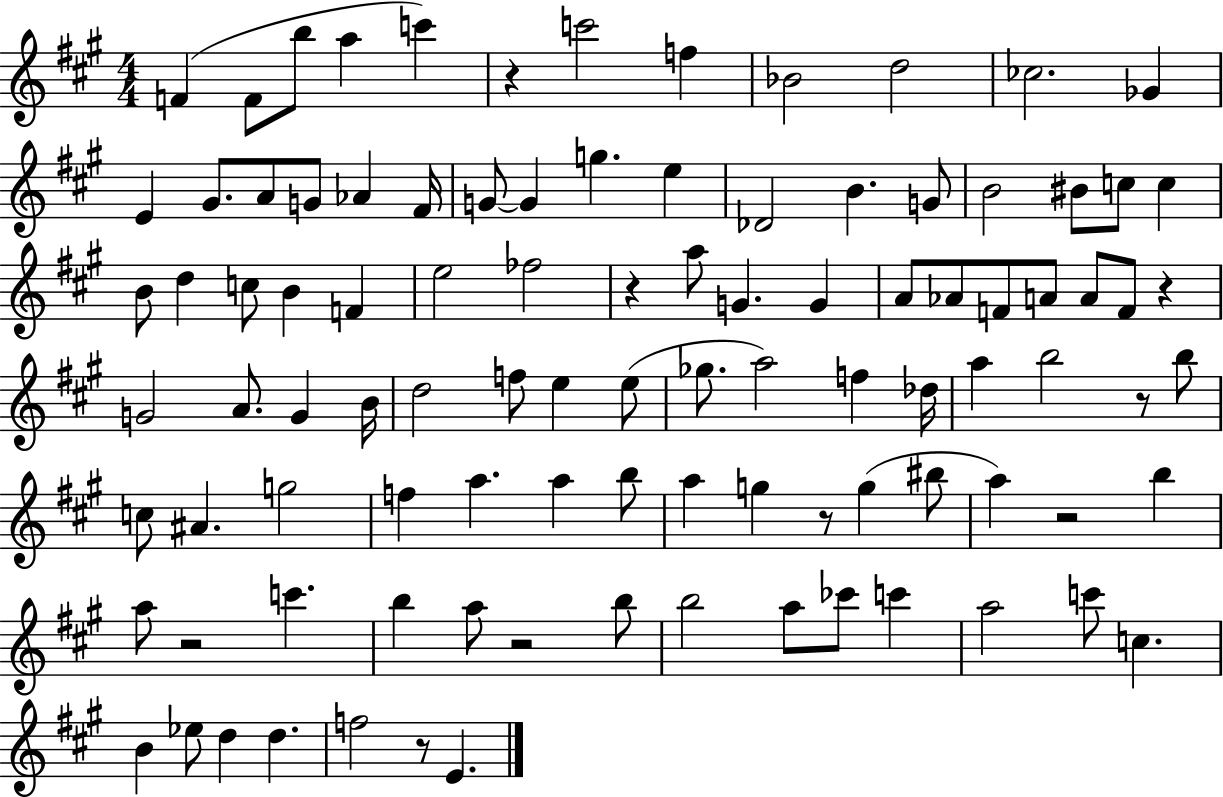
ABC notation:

X:1
T:
M:4/4
L:1/8
K:A
(=F2 =F b a2 =c'2) | z2 =c'4 =f2 | _B4 d4 | _c6 _G2 |
E2 G3/2 A =G _A2 F/2 | =G- =G2 =g3 e2 | _D4 B3 =G | B4 ^B =c =c2 |
B d2 =c B2 =F2 | e4 _f4 | z2 a =G3 =G2 | A _A =F =A =A =F z2 |
=G4 A3/2 =G2 B/2 | d4 =f e2 (e | _g3/2 a4) =f2 _d/2 | a2 b4 z b |
=c ^A3 =g4 | =f2 a3 a2 b | a2 =g2 z (=g2 ^b | a2) z4 b2 |
a z4 =c'3 | b2 a z4 b | b4 a _c' =c'2 | a4 =c' =c3 |
B2 _e d2 d3 | =f4 z E3 |]